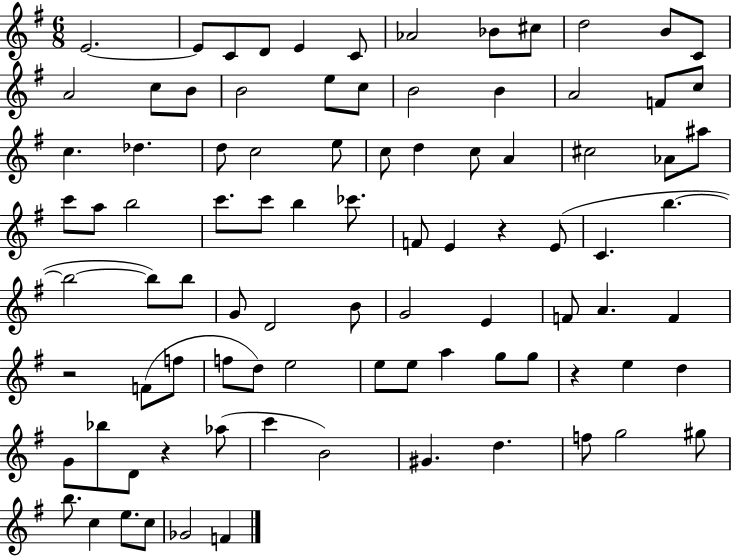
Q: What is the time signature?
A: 6/8